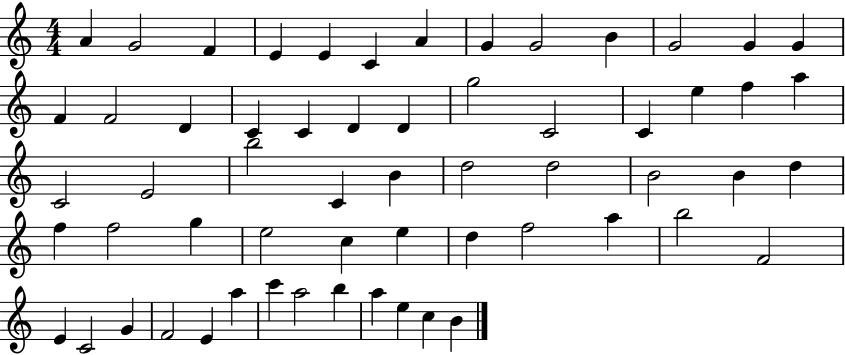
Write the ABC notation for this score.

X:1
T:
M:4/4
L:1/8
K:C
A2 G4 F2 | E2 E2 C2 A2 | G2 G4 B2 | G4 G2 G2 |
F2 F4 D2 | C2 C2 D2 D2 | g4 C4 | C2 e2 f2 a2 |
C4 E4 | b4 C2 B2 | d4 d4 | B4 B2 d2 |
f2 f4 g2 | e4 c2 e2 | d2 f4 a2 | b4 F4 |
E2 C4 G2 | F4 E2 a2 | c'2 a4 b2 | a2 e2 c2 B2 |]